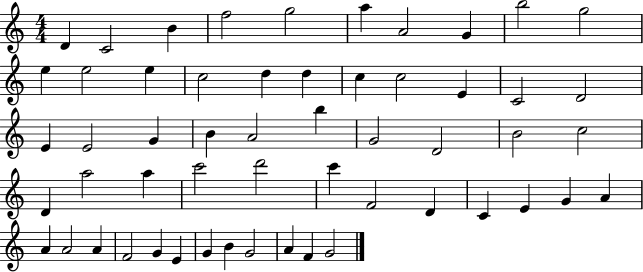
{
  \clef treble
  \numericTimeSignature
  \time 4/4
  \key c \major
  d'4 c'2 b'4 | f''2 g''2 | a''4 a'2 g'4 | b''2 g''2 | \break e''4 e''2 e''4 | c''2 d''4 d''4 | c''4 c''2 e'4 | c'2 d'2 | \break e'4 e'2 g'4 | b'4 a'2 b''4 | g'2 d'2 | b'2 c''2 | \break d'4 a''2 a''4 | c'''2 d'''2 | c'''4 f'2 d'4 | c'4 e'4 g'4 a'4 | \break a'4 a'2 a'4 | f'2 g'4 e'4 | g'4 b'4 g'2 | a'4 f'4 g'2 | \break \bar "|."
}